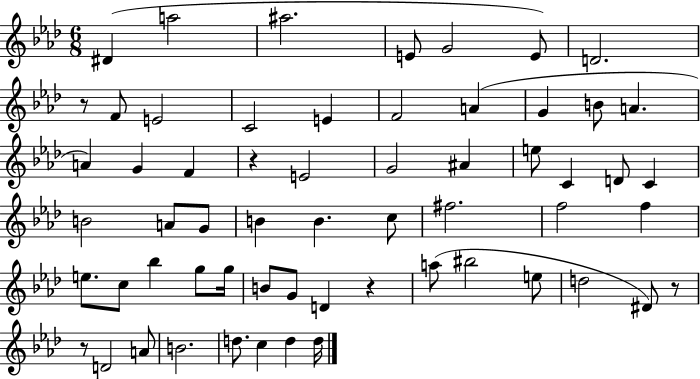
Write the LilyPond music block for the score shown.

{
  \clef treble
  \numericTimeSignature
  \time 6/8
  \key aes \major
  dis'4( a''2 | ais''2. | e'8 g'2 e'8) | d'2. | \break r8 f'8 e'2 | c'2 e'4 | f'2 a'4( | g'4 b'8 a'4. | \break a'4) g'4 f'4 | r4 e'2 | g'2 ais'4 | e''8 c'4 d'8 c'4 | \break b'2 a'8 g'8 | b'4 b'4. c''8 | fis''2. | f''2 f''4 | \break e''8. c''8 bes''4 g''8 g''16 | b'8 g'8 d'4 r4 | a''8( bis''2 e''8 | d''2 dis'8) r8 | \break r8 d'2 a'8 | b'2. | d''8. c''4 d''4 d''16 | \bar "|."
}